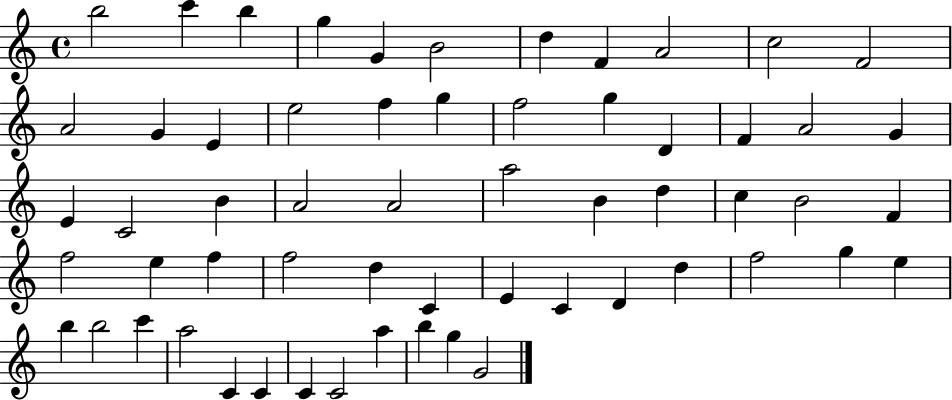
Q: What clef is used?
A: treble